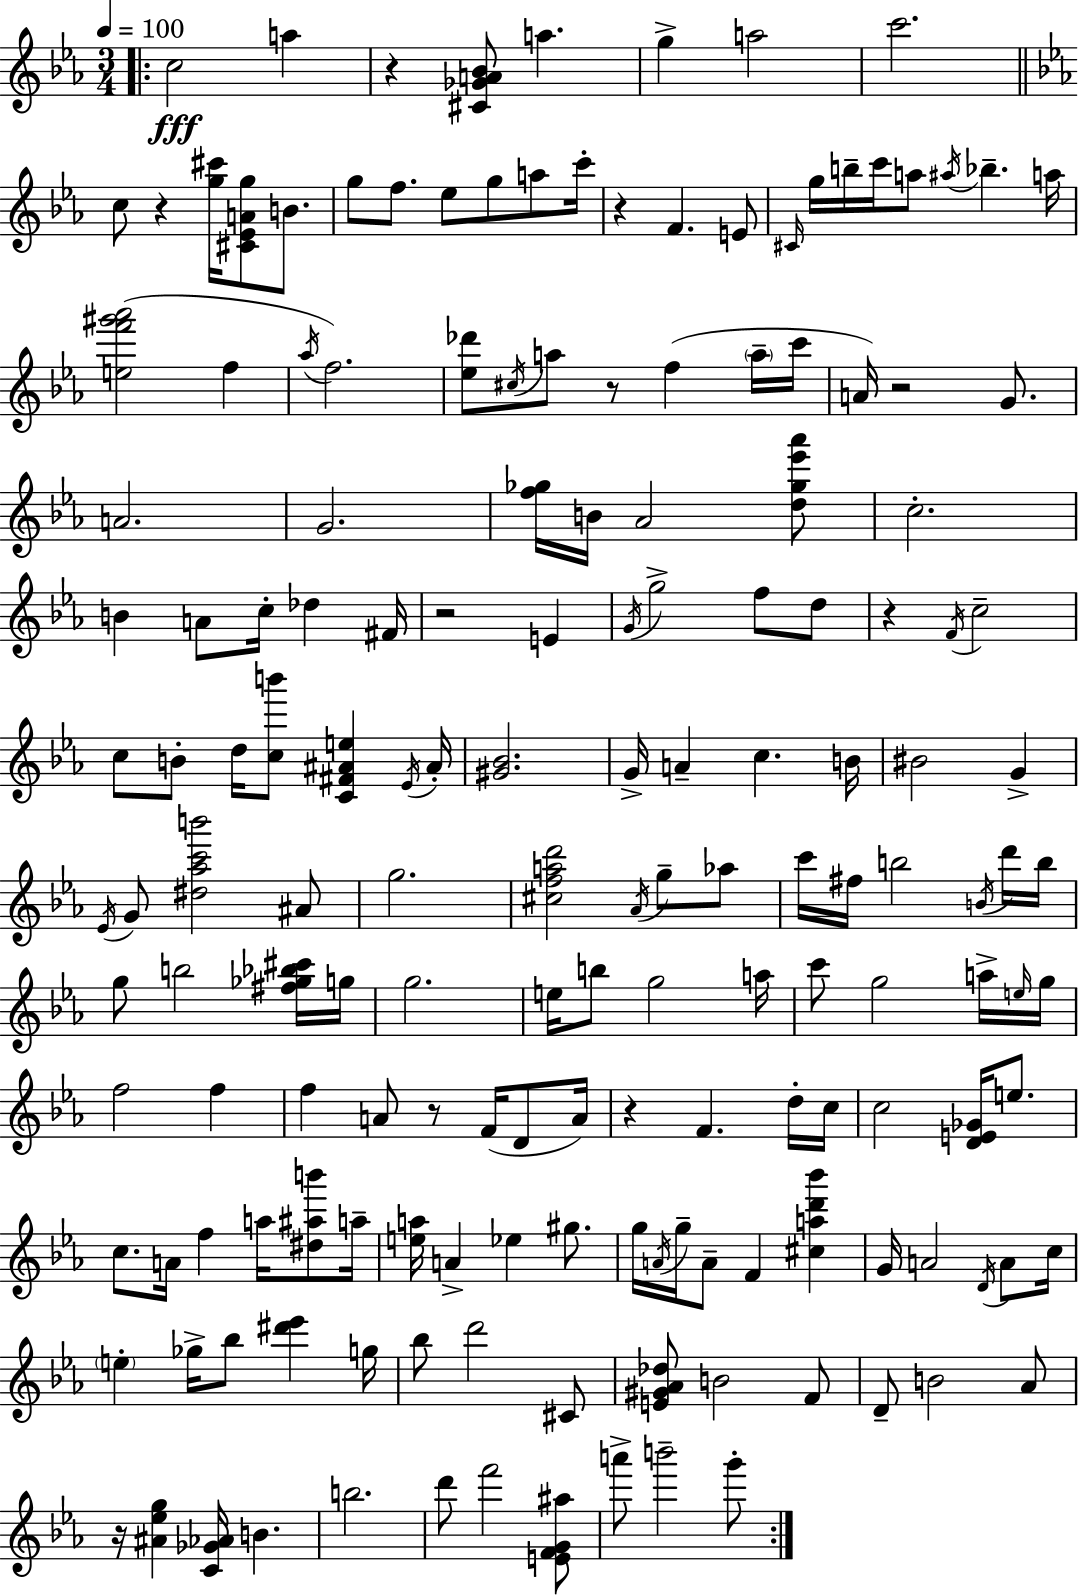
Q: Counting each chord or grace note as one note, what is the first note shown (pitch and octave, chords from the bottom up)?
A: C5